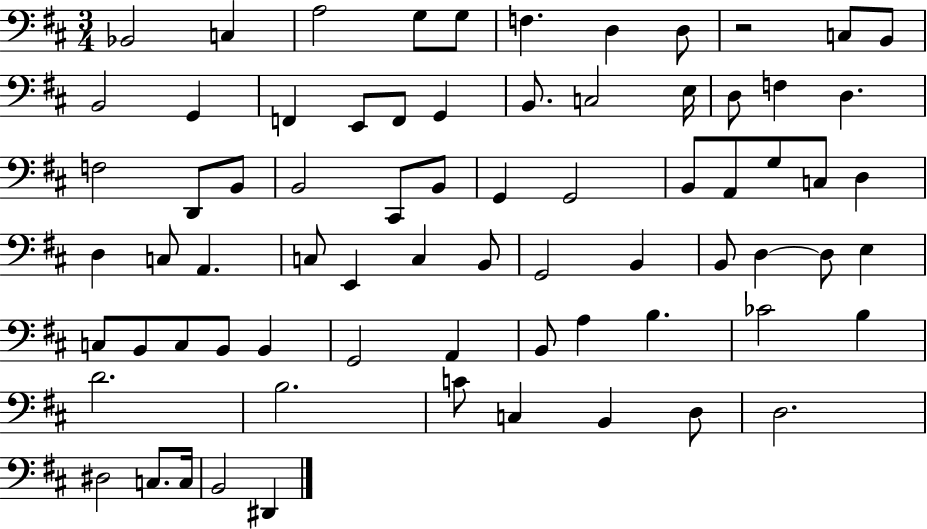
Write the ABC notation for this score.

X:1
T:
M:3/4
L:1/8
K:D clef=bass
_B,,4 =C,2 | A,4 G, G, | =F,3 D,2 D, | z4 =C, B,, |
B,,4 G,,2 | =F,,2 E,, =F,, G,,2 | B,,3/2 =C,4 E,/2 | D, =F,2 D,3 |
=F,4 D,, B,, | B,,4 C,, B,, | G,,2 G,,4 | B,, A,, G, =C, D,2 |
D,2 =C, A,,3 | =C, E,,2 =C,2 B,, | G,,4 B,,2 | B,, D,2- D, E,2 |
=C, B,, =C, B,, B,,2 | G,,4 A,,2 | B,, A,2 B,3 | _C4 B,2 |
D6 | B,6 | =C =C,2 B,,2 D, | D,6 |
^D,4 =C,3/2 =C,/2 | B,,4 ^D,,2 |]